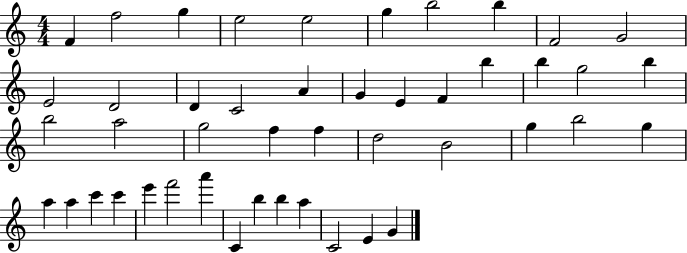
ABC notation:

X:1
T:
M:4/4
L:1/8
K:C
F2 f4 g2 | e4 e4 | g2 b4 b2 | F4 G4 |
E4 D4 | D2 C4 A2 | G2 E2 F2 b2 | b2 g4 b2 |
b4 a4 | g4 f2 f2 | d4 B4 | g2 b4 g2 |
a2 a2 c'2 c'2 | e'2 f'4 a'2 | C2 b2 b2 a2 | C4 E2 G2 |]